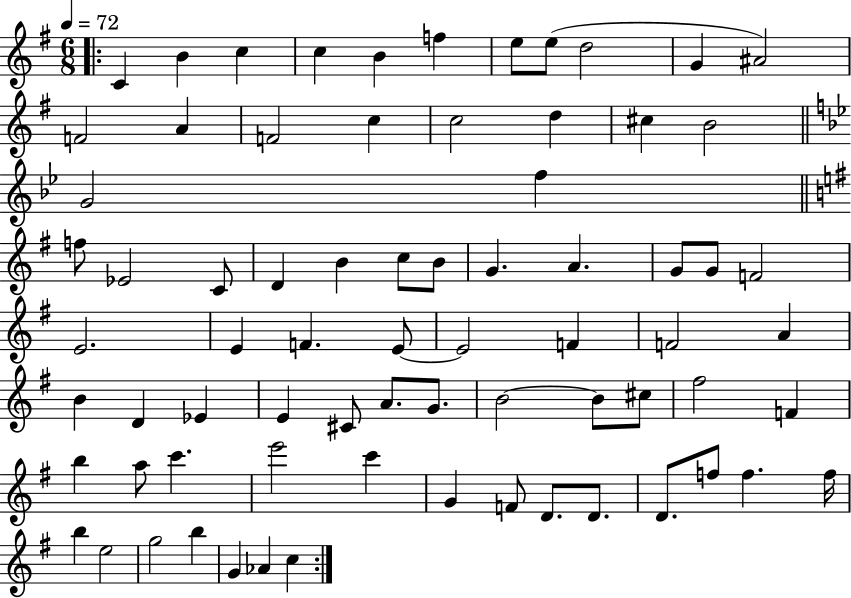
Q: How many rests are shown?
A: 0